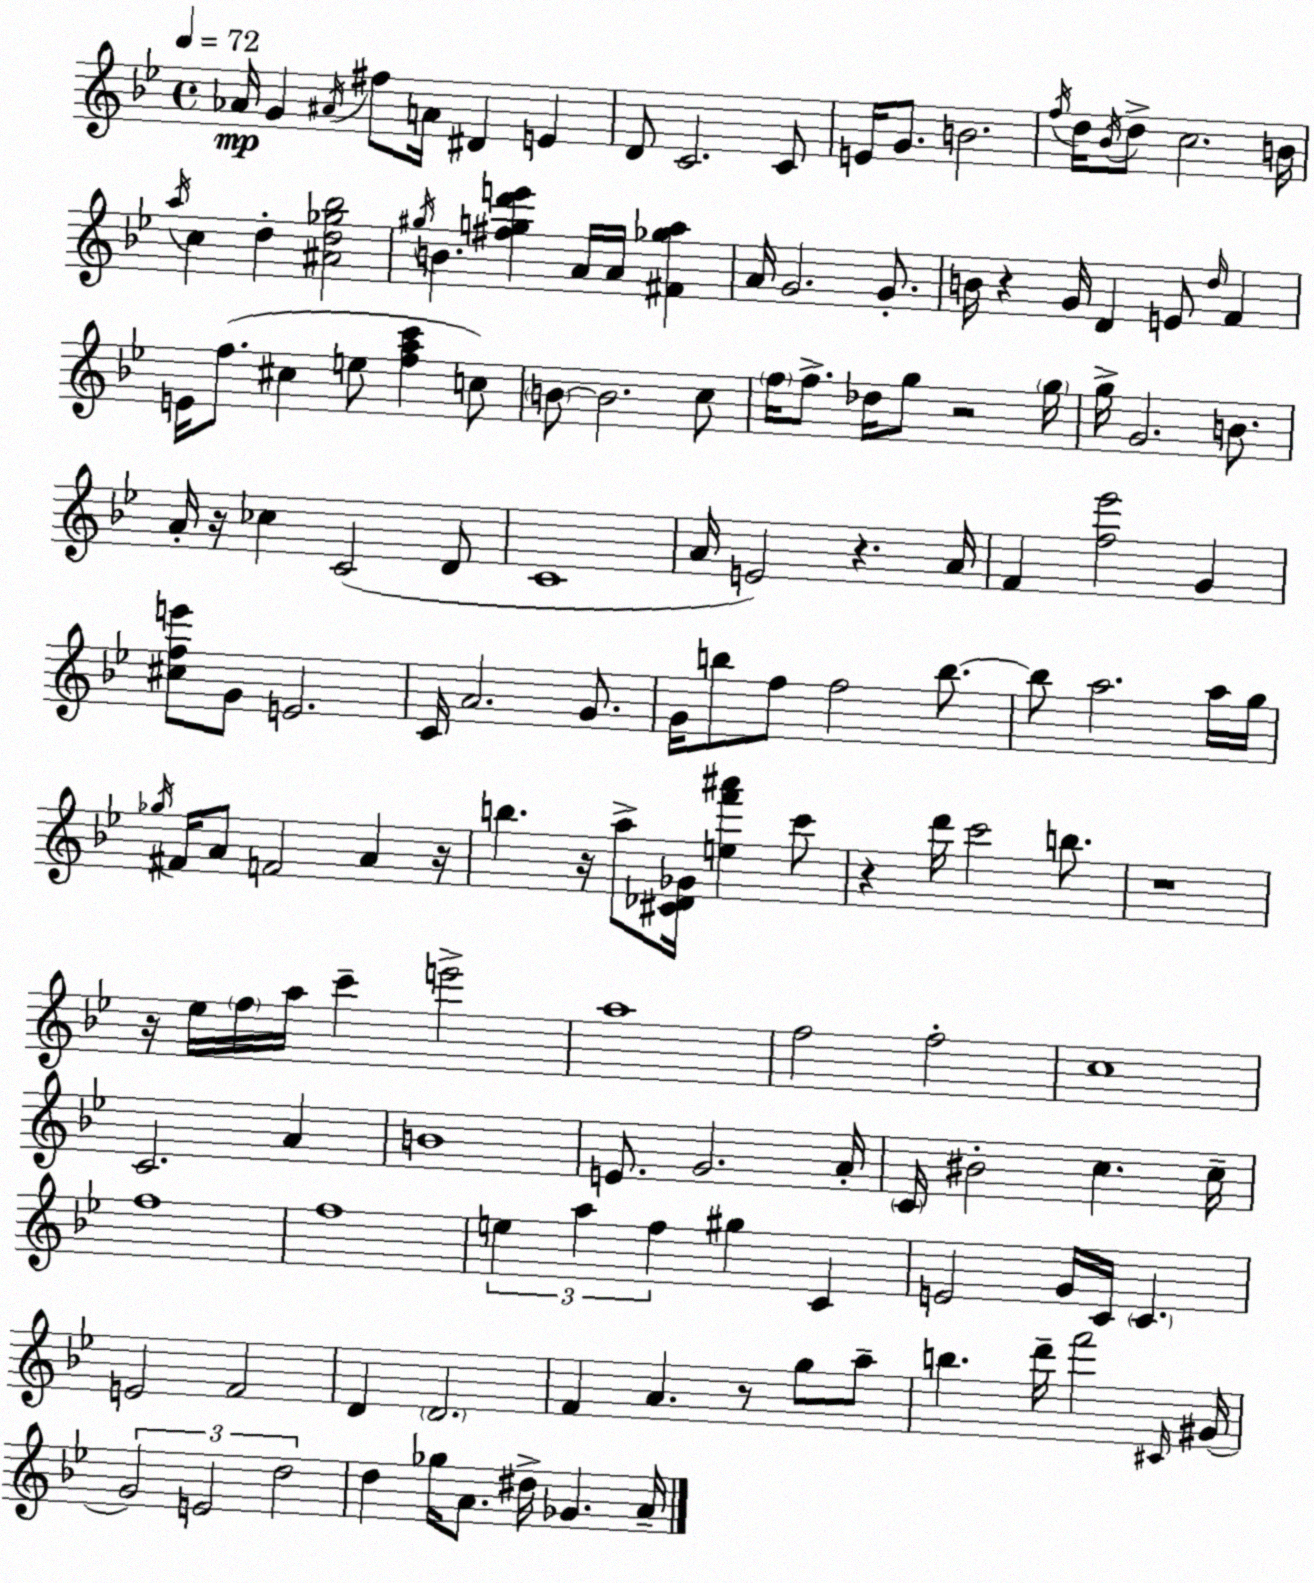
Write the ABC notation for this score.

X:1
T:
M:C
L:1/8
Q:1/4=72
K:Gm
!mp!_A/2 G2 {/^A/2} ^f =A/2 ^D2 =E2 | D C6 C | =E/2 G3/2 =B6 | {/f/2} d/2 {/B/2} !accent!d c6 =B/2 |
{/a/2} c2 .d2 [^Ad_gb]4 | {/^g/2} =B3 [^f=gd'=e']2 A/2 A/2 [^F_ga]2 | A/2 G6 .G3/2 | =B/2 z2 G/2 D2 =E {d/2} F2 |
=E/2 (f3/2 ^c2 =e [fa=c']2 =c) | =B- =B6 c | f/2 !accent!f3/2 _d/2 g z4 g/2 | !accent!g/2 G6 =B3/2 |
.A/2 z/2 _c2 (=C4 D | C8 | A/2 =E4) z3 A/2 | F2 [fe']4 G2 |
[^cf=e'] G =E6 | C/2 A6 G3/2 | G/2 =b f f4 =b3/2- | =b a6 a/2 g/2 |
{/_g/2} ^F/2 A =F4 A2 z/2 | =b3 z/2 !accent!a [^C_D_G]/2 [=ef'^a']2 =c' | z2 d'/2 c'4 =b3/2 | z8 |
z/2 e/2 f/2 a/2 !tenuto!c'2 !accent!=e'4 | a8 | f4 .f4 | c8 |
C6 A2 | =B8 | =E3/2 G6 .A/2 | C/2 .^B4 c3 !tenuto!c/2 |
f8 | f8 | (3=e2 a2 f2 ^g2 C2 | =E4 G/2 C/2 C3 |
=E4 F4 | D2 D6 | F2 A3 z g !tenuto!a | =b3 !tenuto!d'/2 f'4 {^C/2} (^G/2 |
(3G4) =E4 d4 | d2 _g/2 A3/2 !accent!^d/2 _G3 !tenuto!A/2 |]